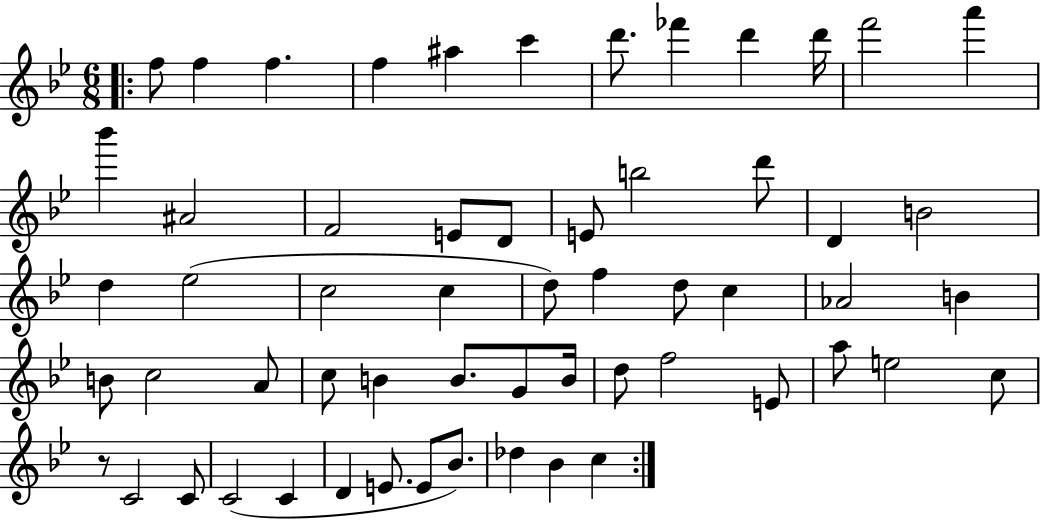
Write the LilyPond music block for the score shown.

{
  \clef treble
  \numericTimeSignature
  \time 6/8
  \key bes \major
  \repeat volta 2 { \bar ".|:" f''8 f''4 f''4. | f''4 ais''4 c'''4 | d'''8. fes'''4 d'''4 d'''16 | f'''2 a'''4 | \break bes'''4 ais'2 | f'2 e'8 d'8 | e'8 b''2 d'''8 | d'4 b'2 | \break d''4 ees''2( | c''2 c''4 | d''8) f''4 d''8 c''4 | aes'2 b'4 | \break b'8 c''2 a'8 | c''8 b'4 b'8. g'8 b'16 | d''8 f''2 e'8 | a''8 e''2 c''8 | \break r8 c'2 c'8 | c'2( c'4 | d'4 e'8. e'8 bes'8.) | des''4 bes'4 c''4 | \break }
}